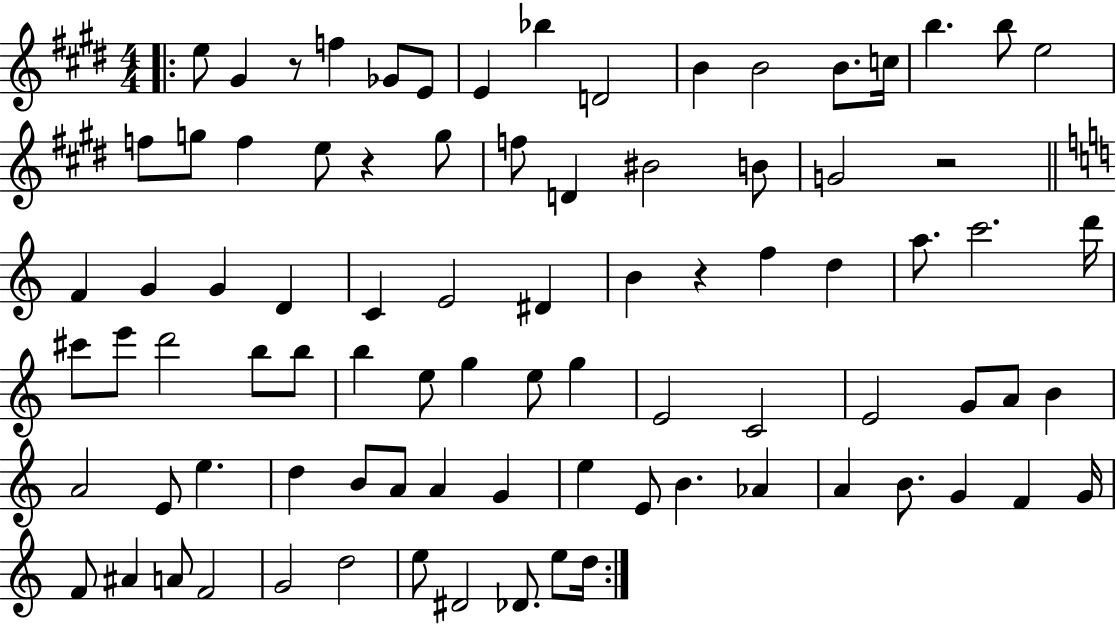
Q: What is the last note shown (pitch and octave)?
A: D5